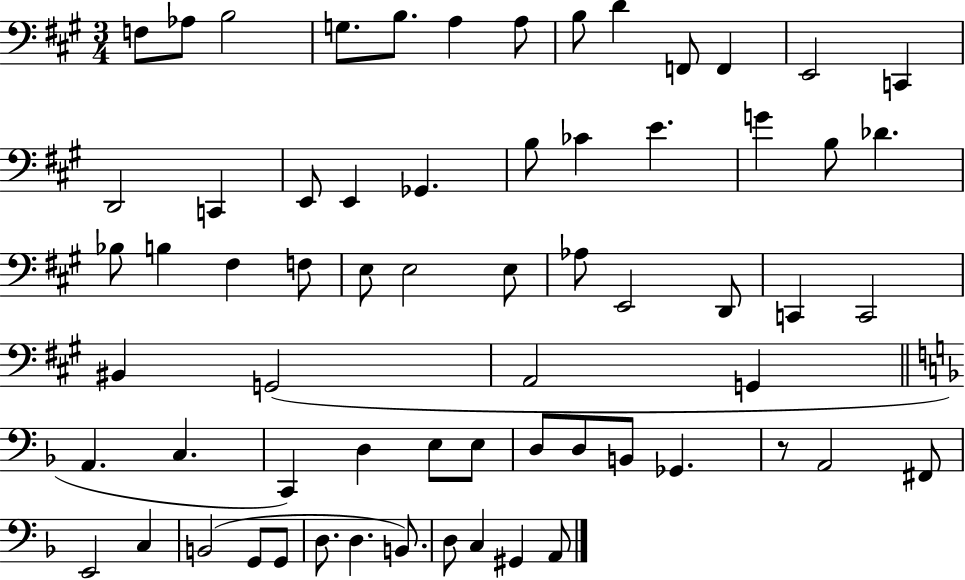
{
  \clef bass
  \numericTimeSignature
  \time 3/4
  \key a \major
  f8 aes8 b2 | g8. b8. a4 a8 | b8 d'4 f,8 f,4 | e,2 c,4 | \break d,2 c,4 | e,8 e,4 ges,4. | b8 ces'4 e'4. | g'4 b8 des'4. | \break bes8 b4 fis4 f8 | e8 e2 e8 | aes8 e,2 d,8 | c,4 c,2 | \break bis,4 g,2( | a,2 g,4 | \bar "||" \break \key f \major a,4. c4. | c,4) d4 e8 e8 | d8 d8 b,8 ges,4. | r8 a,2 fis,8 | \break e,2 c4 | b,2( g,8 g,8 | d8. d4. b,8.) | d8 c4 gis,4 a,8 | \break \bar "|."
}